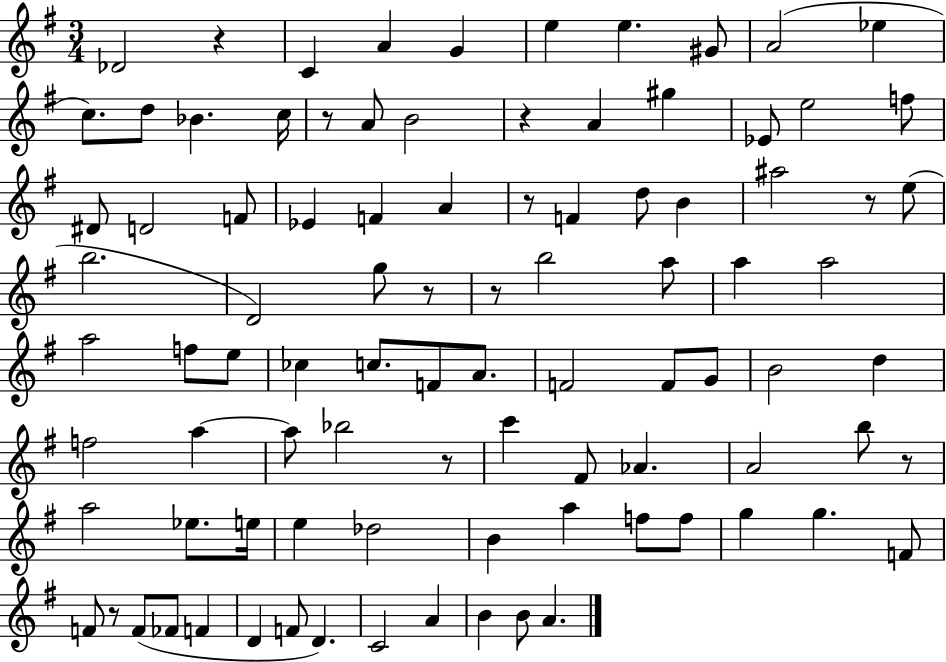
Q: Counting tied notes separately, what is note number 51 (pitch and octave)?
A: F5